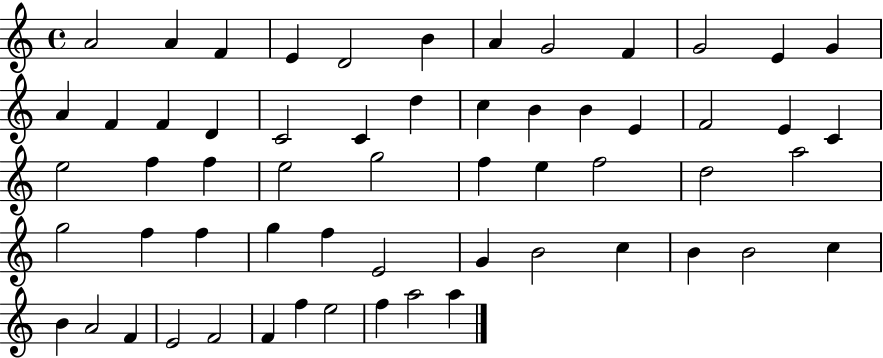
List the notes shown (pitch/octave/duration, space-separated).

A4/h A4/q F4/q E4/q D4/h B4/q A4/q G4/h F4/q G4/h E4/q G4/q A4/q F4/q F4/q D4/q C4/h C4/q D5/q C5/q B4/q B4/q E4/q F4/h E4/q C4/q E5/h F5/q F5/q E5/h G5/h F5/q E5/q F5/h D5/h A5/h G5/h F5/q F5/q G5/q F5/q E4/h G4/q B4/h C5/q B4/q B4/h C5/q B4/q A4/h F4/q E4/h F4/h F4/q F5/q E5/h F5/q A5/h A5/q